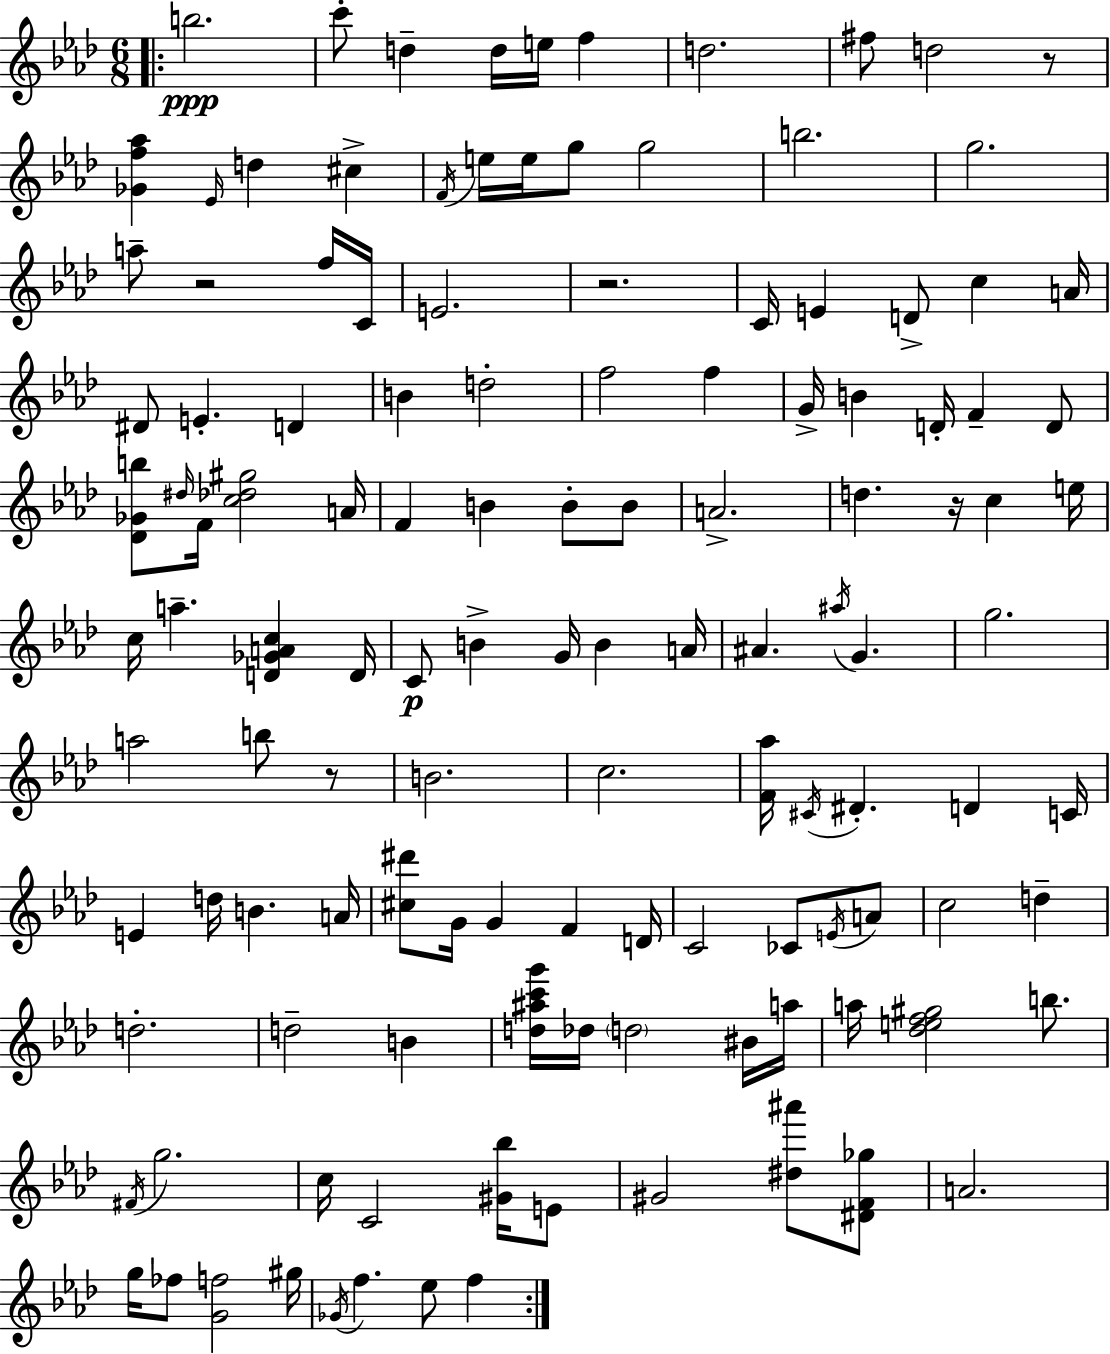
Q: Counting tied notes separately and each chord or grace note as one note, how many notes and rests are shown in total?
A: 125